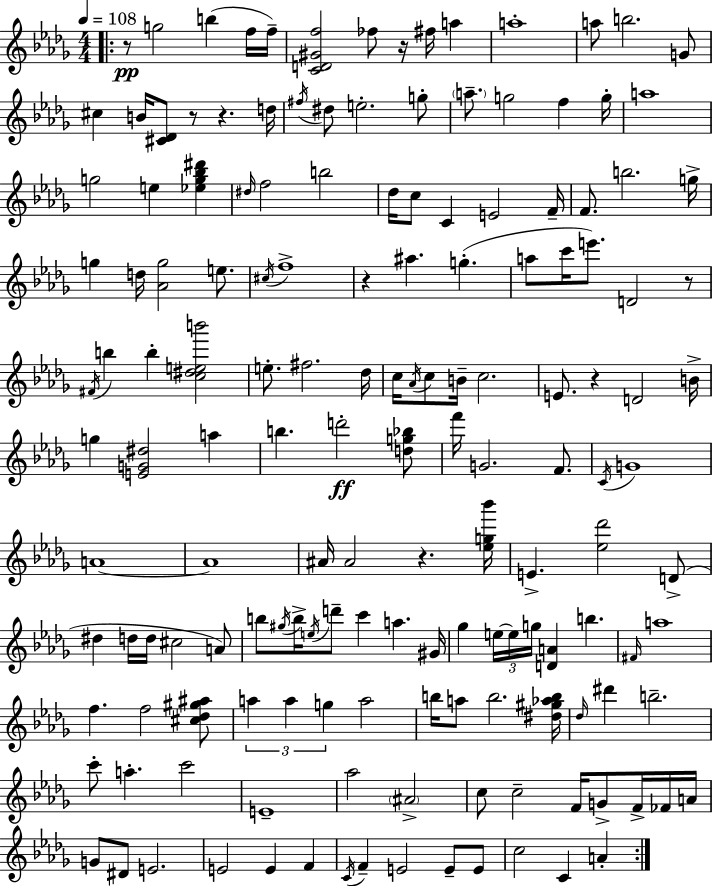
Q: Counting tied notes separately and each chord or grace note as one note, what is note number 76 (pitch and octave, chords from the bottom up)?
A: C4